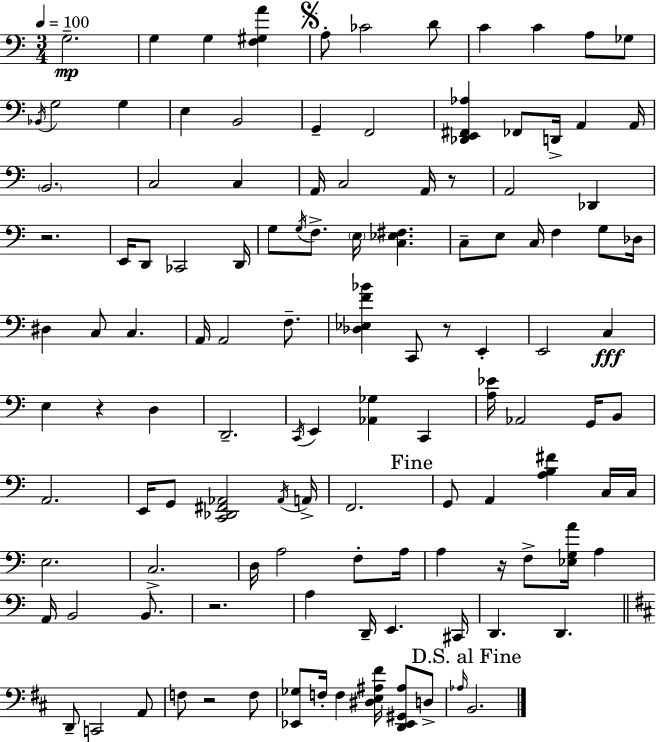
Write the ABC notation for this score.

X:1
T:
M:3/4
L:1/8
Q:1/4=100
K:Am clef=bass
!mp!!tenuto!G,6 | G,2 G,2 [F,^G,A]2 !segno!| .A, _C4 D | C2 C2 A, _G, |
{/_B,,/2} G,4 G,2 | E,2 B,,4 | !tenuto!G,,2 F,,4 | [_D,,E,,^F,,_A,]2 _F,, !accent!=D,,/2 =A,,2 =A,,/2 |
B,,6 | C,4 C,2 | A,,/2 C,4 A,,/2 z | A,,4 _D,,2 |
z6 | E,,/2 D,, _C,,4 D,,/2 | G, {/G,/2} !accent!F,3/2 E,/2 [C,_E,^F,]3 | !tenuto!C, E, C,/2 F,2 G, _D,/2 |
^D,2 C, C,3 | A,,/2 A,,4 !tenuto!F,3/2 | [_D,_E,F_B]2 C,, z .=E,,2 | E,,4 !fff!C,2 |
E,2 z2 D,2 | !tenuto!D,,6 | {/C,,/2} E,,2 [_A,,_G,]2 C,,2 | [A,_E]/2 _A,,4 G,,/2 B,, |
A,,6 | E,,/2 G,, [C,,_D,,^F,,_A,,]4 {/_A,,/2} !accent!=A,,/2 | F,,6 "^Fine"| G,, A,,2 [A,B,^F]2 C,/2 C,/2 |
E,6 | !accent!C,6 | D,/2 A,4 .F, A,/2 | A,2 z/2 !accent!F, [_E,G,A]/2 A,2 |
A,,/2 B,,4 B,,3/2 | z6 | A,2 !tenuto!D,,/2 E,,3 ^C,,/2 | D,,3 D,,3 ||
K:D clef=bass
!tenuto!D,, =C,,4 A,, | =F, z4 =F, | [_E,,_G,] .=F,/2 =F,2 [^D,=E,^A,^F]/2 [=D,,_E,,^G,,^A,] !accent!=D, | {_A,/2} B,,6 "^D.S. al Fine"|]